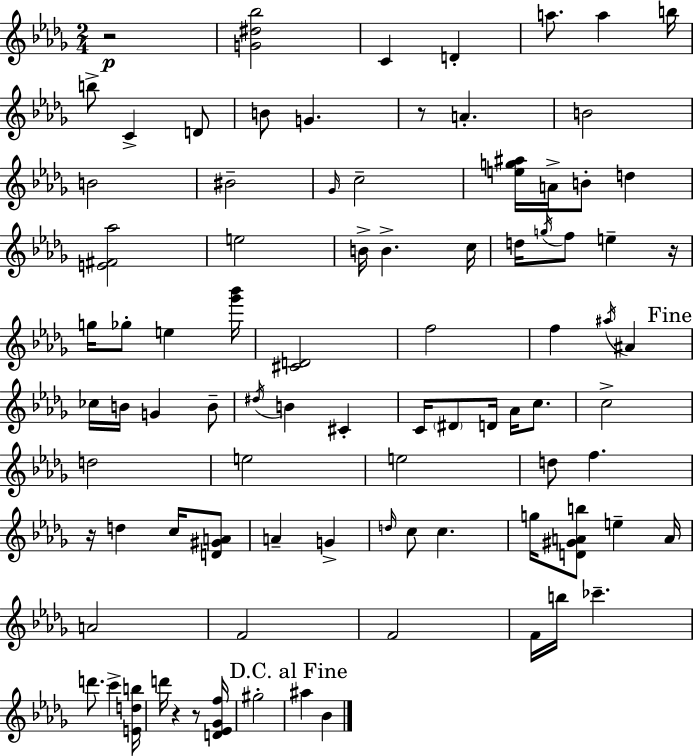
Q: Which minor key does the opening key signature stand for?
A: Bb minor